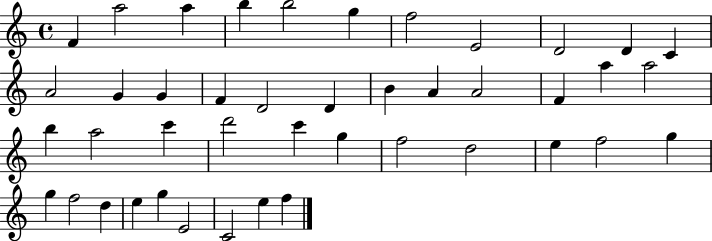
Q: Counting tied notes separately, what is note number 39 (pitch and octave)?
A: G5